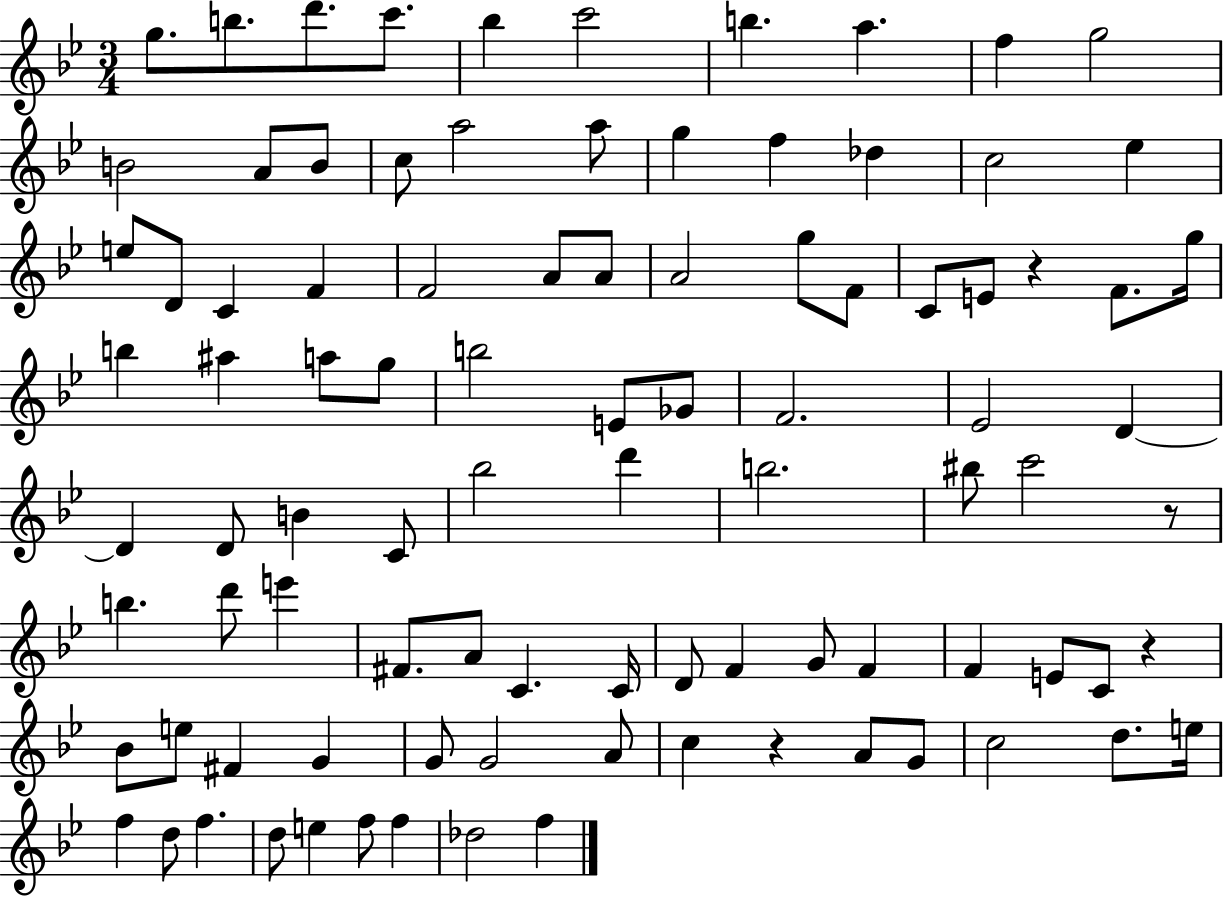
{
  \clef treble
  \numericTimeSignature
  \time 3/4
  \key bes \major
  g''8. b''8. d'''8. c'''8. | bes''4 c'''2 | b''4. a''4. | f''4 g''2 | \break b'2 a'8 b'8 | c''8 a''2 a''8 | g''4 f''4 des''4 | c''2 ees''4 | \break e''8 d'8 c'4 f'4 | f'2 a'8 a'8 | a'2 g''8 f'8 | c'8 e'8 r4 f'8. g''16 | \break b''4 ais''4 a''8 g''8 | b''2 e'8 ges'8 | f'2. | ees'2 d'4~ | \break d'4 d'8 b'4 c'8 | bes''2 d'''4 | b''2. | bis''8 c'''2 r8 | \break b''4. d'''8 e'''4 | fis'8. a'8 c'4. c'16 | d'8 f'4 g'8 f'4 | f'4 e'8 c'8 r4 | \break bes'8 e''8 fis'4 g'4 | g'8 g'2 a'8 | c''4 r4 a'8 g'8 | c''2 d''8. e''16 | \break f''4 d''8 f''4. | d''8 e''4 f''8 f''4 | des''2 f''4 | \bar "|."
}